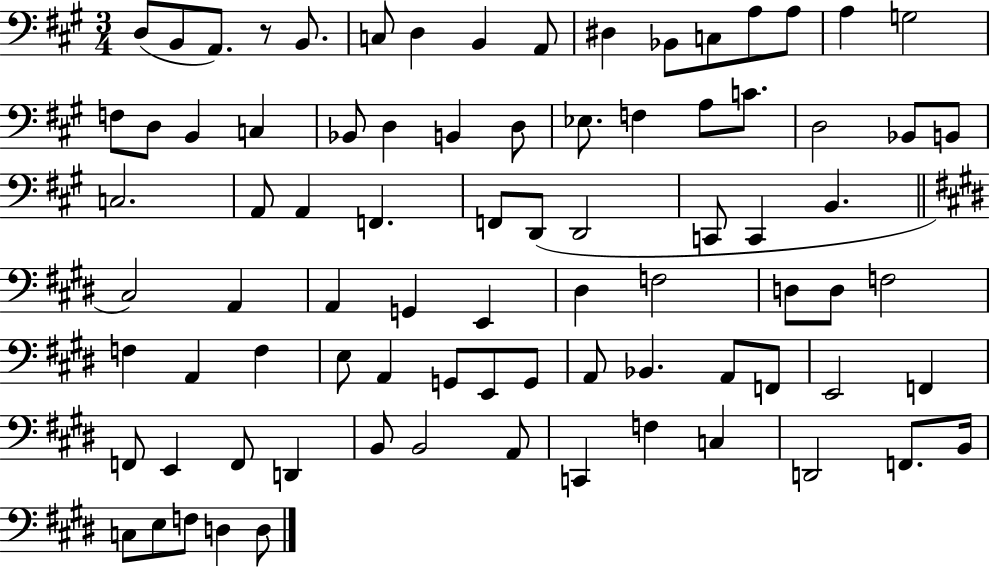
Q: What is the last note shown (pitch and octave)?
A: D3